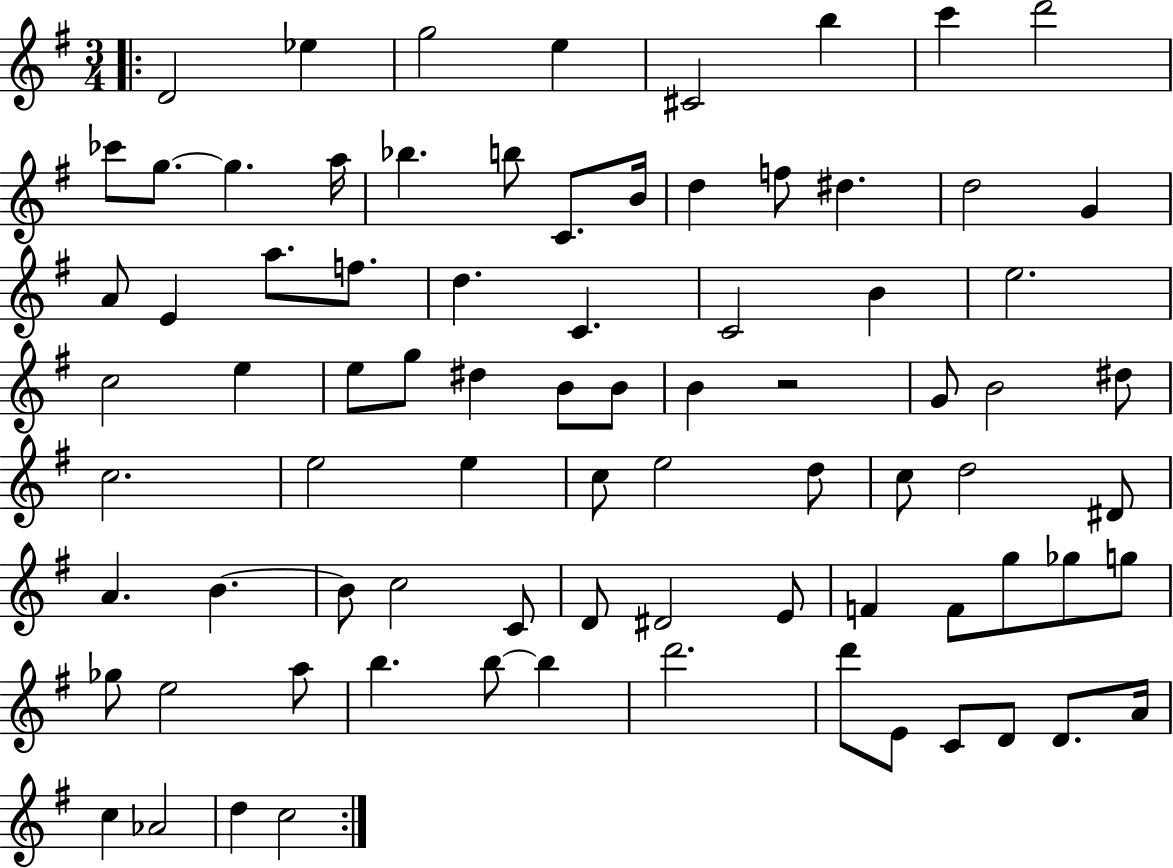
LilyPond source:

{
  \clef treble
  \numericTimeSignature
  \time 3/4
  \key g \major
  \repeat volta 2 { \bar ".|:" d'2 ees''4 | g''2 e''4 | cis'2 b''4 | c'''4 d'''2 | \break ces'''8 g''8.~ g''4. a''16 | bes''4. b''8 c'8. b'16 | d''4 f''8 dis''4. | d''2 g'4 | \break a'8 e'4 a''8. f''8. | d''4. c'4. | c'2 b'4 | e''2. | \break c''2 e''4 | e''8 g''8 dis''4 b'8 b'8 | b'4 r2 | g'8 b'2 dis''8 | \break c''2. | e''2 e''4 | c''8 e''2 d''8 | c''8 d''2 dis'8 | \break a'4. b'4.~ | b'8 c''2 c'8 | d'8 dis'2 e'8 | f'4 f'8 g''8 ges''8 g''8 | \break ges''8 e''2 a''8 | b''4. b''8~ b''4 | d'''2. | d'''8 e'8 c'8 d'8 d'8. a'16 | \break c''4 aes'2 | d''4 c''2 | }
}